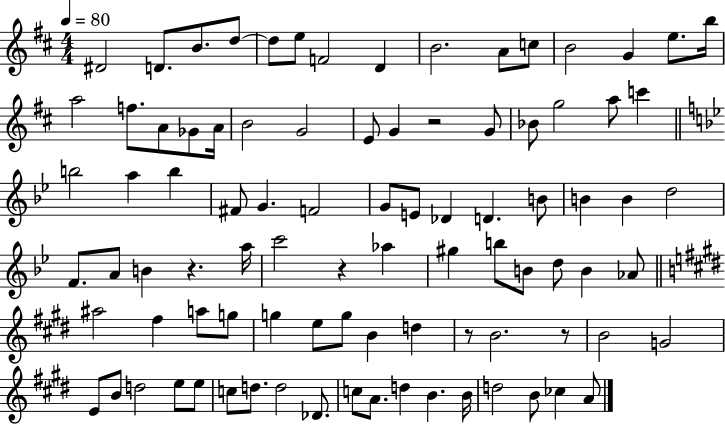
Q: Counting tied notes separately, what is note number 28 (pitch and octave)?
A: A5